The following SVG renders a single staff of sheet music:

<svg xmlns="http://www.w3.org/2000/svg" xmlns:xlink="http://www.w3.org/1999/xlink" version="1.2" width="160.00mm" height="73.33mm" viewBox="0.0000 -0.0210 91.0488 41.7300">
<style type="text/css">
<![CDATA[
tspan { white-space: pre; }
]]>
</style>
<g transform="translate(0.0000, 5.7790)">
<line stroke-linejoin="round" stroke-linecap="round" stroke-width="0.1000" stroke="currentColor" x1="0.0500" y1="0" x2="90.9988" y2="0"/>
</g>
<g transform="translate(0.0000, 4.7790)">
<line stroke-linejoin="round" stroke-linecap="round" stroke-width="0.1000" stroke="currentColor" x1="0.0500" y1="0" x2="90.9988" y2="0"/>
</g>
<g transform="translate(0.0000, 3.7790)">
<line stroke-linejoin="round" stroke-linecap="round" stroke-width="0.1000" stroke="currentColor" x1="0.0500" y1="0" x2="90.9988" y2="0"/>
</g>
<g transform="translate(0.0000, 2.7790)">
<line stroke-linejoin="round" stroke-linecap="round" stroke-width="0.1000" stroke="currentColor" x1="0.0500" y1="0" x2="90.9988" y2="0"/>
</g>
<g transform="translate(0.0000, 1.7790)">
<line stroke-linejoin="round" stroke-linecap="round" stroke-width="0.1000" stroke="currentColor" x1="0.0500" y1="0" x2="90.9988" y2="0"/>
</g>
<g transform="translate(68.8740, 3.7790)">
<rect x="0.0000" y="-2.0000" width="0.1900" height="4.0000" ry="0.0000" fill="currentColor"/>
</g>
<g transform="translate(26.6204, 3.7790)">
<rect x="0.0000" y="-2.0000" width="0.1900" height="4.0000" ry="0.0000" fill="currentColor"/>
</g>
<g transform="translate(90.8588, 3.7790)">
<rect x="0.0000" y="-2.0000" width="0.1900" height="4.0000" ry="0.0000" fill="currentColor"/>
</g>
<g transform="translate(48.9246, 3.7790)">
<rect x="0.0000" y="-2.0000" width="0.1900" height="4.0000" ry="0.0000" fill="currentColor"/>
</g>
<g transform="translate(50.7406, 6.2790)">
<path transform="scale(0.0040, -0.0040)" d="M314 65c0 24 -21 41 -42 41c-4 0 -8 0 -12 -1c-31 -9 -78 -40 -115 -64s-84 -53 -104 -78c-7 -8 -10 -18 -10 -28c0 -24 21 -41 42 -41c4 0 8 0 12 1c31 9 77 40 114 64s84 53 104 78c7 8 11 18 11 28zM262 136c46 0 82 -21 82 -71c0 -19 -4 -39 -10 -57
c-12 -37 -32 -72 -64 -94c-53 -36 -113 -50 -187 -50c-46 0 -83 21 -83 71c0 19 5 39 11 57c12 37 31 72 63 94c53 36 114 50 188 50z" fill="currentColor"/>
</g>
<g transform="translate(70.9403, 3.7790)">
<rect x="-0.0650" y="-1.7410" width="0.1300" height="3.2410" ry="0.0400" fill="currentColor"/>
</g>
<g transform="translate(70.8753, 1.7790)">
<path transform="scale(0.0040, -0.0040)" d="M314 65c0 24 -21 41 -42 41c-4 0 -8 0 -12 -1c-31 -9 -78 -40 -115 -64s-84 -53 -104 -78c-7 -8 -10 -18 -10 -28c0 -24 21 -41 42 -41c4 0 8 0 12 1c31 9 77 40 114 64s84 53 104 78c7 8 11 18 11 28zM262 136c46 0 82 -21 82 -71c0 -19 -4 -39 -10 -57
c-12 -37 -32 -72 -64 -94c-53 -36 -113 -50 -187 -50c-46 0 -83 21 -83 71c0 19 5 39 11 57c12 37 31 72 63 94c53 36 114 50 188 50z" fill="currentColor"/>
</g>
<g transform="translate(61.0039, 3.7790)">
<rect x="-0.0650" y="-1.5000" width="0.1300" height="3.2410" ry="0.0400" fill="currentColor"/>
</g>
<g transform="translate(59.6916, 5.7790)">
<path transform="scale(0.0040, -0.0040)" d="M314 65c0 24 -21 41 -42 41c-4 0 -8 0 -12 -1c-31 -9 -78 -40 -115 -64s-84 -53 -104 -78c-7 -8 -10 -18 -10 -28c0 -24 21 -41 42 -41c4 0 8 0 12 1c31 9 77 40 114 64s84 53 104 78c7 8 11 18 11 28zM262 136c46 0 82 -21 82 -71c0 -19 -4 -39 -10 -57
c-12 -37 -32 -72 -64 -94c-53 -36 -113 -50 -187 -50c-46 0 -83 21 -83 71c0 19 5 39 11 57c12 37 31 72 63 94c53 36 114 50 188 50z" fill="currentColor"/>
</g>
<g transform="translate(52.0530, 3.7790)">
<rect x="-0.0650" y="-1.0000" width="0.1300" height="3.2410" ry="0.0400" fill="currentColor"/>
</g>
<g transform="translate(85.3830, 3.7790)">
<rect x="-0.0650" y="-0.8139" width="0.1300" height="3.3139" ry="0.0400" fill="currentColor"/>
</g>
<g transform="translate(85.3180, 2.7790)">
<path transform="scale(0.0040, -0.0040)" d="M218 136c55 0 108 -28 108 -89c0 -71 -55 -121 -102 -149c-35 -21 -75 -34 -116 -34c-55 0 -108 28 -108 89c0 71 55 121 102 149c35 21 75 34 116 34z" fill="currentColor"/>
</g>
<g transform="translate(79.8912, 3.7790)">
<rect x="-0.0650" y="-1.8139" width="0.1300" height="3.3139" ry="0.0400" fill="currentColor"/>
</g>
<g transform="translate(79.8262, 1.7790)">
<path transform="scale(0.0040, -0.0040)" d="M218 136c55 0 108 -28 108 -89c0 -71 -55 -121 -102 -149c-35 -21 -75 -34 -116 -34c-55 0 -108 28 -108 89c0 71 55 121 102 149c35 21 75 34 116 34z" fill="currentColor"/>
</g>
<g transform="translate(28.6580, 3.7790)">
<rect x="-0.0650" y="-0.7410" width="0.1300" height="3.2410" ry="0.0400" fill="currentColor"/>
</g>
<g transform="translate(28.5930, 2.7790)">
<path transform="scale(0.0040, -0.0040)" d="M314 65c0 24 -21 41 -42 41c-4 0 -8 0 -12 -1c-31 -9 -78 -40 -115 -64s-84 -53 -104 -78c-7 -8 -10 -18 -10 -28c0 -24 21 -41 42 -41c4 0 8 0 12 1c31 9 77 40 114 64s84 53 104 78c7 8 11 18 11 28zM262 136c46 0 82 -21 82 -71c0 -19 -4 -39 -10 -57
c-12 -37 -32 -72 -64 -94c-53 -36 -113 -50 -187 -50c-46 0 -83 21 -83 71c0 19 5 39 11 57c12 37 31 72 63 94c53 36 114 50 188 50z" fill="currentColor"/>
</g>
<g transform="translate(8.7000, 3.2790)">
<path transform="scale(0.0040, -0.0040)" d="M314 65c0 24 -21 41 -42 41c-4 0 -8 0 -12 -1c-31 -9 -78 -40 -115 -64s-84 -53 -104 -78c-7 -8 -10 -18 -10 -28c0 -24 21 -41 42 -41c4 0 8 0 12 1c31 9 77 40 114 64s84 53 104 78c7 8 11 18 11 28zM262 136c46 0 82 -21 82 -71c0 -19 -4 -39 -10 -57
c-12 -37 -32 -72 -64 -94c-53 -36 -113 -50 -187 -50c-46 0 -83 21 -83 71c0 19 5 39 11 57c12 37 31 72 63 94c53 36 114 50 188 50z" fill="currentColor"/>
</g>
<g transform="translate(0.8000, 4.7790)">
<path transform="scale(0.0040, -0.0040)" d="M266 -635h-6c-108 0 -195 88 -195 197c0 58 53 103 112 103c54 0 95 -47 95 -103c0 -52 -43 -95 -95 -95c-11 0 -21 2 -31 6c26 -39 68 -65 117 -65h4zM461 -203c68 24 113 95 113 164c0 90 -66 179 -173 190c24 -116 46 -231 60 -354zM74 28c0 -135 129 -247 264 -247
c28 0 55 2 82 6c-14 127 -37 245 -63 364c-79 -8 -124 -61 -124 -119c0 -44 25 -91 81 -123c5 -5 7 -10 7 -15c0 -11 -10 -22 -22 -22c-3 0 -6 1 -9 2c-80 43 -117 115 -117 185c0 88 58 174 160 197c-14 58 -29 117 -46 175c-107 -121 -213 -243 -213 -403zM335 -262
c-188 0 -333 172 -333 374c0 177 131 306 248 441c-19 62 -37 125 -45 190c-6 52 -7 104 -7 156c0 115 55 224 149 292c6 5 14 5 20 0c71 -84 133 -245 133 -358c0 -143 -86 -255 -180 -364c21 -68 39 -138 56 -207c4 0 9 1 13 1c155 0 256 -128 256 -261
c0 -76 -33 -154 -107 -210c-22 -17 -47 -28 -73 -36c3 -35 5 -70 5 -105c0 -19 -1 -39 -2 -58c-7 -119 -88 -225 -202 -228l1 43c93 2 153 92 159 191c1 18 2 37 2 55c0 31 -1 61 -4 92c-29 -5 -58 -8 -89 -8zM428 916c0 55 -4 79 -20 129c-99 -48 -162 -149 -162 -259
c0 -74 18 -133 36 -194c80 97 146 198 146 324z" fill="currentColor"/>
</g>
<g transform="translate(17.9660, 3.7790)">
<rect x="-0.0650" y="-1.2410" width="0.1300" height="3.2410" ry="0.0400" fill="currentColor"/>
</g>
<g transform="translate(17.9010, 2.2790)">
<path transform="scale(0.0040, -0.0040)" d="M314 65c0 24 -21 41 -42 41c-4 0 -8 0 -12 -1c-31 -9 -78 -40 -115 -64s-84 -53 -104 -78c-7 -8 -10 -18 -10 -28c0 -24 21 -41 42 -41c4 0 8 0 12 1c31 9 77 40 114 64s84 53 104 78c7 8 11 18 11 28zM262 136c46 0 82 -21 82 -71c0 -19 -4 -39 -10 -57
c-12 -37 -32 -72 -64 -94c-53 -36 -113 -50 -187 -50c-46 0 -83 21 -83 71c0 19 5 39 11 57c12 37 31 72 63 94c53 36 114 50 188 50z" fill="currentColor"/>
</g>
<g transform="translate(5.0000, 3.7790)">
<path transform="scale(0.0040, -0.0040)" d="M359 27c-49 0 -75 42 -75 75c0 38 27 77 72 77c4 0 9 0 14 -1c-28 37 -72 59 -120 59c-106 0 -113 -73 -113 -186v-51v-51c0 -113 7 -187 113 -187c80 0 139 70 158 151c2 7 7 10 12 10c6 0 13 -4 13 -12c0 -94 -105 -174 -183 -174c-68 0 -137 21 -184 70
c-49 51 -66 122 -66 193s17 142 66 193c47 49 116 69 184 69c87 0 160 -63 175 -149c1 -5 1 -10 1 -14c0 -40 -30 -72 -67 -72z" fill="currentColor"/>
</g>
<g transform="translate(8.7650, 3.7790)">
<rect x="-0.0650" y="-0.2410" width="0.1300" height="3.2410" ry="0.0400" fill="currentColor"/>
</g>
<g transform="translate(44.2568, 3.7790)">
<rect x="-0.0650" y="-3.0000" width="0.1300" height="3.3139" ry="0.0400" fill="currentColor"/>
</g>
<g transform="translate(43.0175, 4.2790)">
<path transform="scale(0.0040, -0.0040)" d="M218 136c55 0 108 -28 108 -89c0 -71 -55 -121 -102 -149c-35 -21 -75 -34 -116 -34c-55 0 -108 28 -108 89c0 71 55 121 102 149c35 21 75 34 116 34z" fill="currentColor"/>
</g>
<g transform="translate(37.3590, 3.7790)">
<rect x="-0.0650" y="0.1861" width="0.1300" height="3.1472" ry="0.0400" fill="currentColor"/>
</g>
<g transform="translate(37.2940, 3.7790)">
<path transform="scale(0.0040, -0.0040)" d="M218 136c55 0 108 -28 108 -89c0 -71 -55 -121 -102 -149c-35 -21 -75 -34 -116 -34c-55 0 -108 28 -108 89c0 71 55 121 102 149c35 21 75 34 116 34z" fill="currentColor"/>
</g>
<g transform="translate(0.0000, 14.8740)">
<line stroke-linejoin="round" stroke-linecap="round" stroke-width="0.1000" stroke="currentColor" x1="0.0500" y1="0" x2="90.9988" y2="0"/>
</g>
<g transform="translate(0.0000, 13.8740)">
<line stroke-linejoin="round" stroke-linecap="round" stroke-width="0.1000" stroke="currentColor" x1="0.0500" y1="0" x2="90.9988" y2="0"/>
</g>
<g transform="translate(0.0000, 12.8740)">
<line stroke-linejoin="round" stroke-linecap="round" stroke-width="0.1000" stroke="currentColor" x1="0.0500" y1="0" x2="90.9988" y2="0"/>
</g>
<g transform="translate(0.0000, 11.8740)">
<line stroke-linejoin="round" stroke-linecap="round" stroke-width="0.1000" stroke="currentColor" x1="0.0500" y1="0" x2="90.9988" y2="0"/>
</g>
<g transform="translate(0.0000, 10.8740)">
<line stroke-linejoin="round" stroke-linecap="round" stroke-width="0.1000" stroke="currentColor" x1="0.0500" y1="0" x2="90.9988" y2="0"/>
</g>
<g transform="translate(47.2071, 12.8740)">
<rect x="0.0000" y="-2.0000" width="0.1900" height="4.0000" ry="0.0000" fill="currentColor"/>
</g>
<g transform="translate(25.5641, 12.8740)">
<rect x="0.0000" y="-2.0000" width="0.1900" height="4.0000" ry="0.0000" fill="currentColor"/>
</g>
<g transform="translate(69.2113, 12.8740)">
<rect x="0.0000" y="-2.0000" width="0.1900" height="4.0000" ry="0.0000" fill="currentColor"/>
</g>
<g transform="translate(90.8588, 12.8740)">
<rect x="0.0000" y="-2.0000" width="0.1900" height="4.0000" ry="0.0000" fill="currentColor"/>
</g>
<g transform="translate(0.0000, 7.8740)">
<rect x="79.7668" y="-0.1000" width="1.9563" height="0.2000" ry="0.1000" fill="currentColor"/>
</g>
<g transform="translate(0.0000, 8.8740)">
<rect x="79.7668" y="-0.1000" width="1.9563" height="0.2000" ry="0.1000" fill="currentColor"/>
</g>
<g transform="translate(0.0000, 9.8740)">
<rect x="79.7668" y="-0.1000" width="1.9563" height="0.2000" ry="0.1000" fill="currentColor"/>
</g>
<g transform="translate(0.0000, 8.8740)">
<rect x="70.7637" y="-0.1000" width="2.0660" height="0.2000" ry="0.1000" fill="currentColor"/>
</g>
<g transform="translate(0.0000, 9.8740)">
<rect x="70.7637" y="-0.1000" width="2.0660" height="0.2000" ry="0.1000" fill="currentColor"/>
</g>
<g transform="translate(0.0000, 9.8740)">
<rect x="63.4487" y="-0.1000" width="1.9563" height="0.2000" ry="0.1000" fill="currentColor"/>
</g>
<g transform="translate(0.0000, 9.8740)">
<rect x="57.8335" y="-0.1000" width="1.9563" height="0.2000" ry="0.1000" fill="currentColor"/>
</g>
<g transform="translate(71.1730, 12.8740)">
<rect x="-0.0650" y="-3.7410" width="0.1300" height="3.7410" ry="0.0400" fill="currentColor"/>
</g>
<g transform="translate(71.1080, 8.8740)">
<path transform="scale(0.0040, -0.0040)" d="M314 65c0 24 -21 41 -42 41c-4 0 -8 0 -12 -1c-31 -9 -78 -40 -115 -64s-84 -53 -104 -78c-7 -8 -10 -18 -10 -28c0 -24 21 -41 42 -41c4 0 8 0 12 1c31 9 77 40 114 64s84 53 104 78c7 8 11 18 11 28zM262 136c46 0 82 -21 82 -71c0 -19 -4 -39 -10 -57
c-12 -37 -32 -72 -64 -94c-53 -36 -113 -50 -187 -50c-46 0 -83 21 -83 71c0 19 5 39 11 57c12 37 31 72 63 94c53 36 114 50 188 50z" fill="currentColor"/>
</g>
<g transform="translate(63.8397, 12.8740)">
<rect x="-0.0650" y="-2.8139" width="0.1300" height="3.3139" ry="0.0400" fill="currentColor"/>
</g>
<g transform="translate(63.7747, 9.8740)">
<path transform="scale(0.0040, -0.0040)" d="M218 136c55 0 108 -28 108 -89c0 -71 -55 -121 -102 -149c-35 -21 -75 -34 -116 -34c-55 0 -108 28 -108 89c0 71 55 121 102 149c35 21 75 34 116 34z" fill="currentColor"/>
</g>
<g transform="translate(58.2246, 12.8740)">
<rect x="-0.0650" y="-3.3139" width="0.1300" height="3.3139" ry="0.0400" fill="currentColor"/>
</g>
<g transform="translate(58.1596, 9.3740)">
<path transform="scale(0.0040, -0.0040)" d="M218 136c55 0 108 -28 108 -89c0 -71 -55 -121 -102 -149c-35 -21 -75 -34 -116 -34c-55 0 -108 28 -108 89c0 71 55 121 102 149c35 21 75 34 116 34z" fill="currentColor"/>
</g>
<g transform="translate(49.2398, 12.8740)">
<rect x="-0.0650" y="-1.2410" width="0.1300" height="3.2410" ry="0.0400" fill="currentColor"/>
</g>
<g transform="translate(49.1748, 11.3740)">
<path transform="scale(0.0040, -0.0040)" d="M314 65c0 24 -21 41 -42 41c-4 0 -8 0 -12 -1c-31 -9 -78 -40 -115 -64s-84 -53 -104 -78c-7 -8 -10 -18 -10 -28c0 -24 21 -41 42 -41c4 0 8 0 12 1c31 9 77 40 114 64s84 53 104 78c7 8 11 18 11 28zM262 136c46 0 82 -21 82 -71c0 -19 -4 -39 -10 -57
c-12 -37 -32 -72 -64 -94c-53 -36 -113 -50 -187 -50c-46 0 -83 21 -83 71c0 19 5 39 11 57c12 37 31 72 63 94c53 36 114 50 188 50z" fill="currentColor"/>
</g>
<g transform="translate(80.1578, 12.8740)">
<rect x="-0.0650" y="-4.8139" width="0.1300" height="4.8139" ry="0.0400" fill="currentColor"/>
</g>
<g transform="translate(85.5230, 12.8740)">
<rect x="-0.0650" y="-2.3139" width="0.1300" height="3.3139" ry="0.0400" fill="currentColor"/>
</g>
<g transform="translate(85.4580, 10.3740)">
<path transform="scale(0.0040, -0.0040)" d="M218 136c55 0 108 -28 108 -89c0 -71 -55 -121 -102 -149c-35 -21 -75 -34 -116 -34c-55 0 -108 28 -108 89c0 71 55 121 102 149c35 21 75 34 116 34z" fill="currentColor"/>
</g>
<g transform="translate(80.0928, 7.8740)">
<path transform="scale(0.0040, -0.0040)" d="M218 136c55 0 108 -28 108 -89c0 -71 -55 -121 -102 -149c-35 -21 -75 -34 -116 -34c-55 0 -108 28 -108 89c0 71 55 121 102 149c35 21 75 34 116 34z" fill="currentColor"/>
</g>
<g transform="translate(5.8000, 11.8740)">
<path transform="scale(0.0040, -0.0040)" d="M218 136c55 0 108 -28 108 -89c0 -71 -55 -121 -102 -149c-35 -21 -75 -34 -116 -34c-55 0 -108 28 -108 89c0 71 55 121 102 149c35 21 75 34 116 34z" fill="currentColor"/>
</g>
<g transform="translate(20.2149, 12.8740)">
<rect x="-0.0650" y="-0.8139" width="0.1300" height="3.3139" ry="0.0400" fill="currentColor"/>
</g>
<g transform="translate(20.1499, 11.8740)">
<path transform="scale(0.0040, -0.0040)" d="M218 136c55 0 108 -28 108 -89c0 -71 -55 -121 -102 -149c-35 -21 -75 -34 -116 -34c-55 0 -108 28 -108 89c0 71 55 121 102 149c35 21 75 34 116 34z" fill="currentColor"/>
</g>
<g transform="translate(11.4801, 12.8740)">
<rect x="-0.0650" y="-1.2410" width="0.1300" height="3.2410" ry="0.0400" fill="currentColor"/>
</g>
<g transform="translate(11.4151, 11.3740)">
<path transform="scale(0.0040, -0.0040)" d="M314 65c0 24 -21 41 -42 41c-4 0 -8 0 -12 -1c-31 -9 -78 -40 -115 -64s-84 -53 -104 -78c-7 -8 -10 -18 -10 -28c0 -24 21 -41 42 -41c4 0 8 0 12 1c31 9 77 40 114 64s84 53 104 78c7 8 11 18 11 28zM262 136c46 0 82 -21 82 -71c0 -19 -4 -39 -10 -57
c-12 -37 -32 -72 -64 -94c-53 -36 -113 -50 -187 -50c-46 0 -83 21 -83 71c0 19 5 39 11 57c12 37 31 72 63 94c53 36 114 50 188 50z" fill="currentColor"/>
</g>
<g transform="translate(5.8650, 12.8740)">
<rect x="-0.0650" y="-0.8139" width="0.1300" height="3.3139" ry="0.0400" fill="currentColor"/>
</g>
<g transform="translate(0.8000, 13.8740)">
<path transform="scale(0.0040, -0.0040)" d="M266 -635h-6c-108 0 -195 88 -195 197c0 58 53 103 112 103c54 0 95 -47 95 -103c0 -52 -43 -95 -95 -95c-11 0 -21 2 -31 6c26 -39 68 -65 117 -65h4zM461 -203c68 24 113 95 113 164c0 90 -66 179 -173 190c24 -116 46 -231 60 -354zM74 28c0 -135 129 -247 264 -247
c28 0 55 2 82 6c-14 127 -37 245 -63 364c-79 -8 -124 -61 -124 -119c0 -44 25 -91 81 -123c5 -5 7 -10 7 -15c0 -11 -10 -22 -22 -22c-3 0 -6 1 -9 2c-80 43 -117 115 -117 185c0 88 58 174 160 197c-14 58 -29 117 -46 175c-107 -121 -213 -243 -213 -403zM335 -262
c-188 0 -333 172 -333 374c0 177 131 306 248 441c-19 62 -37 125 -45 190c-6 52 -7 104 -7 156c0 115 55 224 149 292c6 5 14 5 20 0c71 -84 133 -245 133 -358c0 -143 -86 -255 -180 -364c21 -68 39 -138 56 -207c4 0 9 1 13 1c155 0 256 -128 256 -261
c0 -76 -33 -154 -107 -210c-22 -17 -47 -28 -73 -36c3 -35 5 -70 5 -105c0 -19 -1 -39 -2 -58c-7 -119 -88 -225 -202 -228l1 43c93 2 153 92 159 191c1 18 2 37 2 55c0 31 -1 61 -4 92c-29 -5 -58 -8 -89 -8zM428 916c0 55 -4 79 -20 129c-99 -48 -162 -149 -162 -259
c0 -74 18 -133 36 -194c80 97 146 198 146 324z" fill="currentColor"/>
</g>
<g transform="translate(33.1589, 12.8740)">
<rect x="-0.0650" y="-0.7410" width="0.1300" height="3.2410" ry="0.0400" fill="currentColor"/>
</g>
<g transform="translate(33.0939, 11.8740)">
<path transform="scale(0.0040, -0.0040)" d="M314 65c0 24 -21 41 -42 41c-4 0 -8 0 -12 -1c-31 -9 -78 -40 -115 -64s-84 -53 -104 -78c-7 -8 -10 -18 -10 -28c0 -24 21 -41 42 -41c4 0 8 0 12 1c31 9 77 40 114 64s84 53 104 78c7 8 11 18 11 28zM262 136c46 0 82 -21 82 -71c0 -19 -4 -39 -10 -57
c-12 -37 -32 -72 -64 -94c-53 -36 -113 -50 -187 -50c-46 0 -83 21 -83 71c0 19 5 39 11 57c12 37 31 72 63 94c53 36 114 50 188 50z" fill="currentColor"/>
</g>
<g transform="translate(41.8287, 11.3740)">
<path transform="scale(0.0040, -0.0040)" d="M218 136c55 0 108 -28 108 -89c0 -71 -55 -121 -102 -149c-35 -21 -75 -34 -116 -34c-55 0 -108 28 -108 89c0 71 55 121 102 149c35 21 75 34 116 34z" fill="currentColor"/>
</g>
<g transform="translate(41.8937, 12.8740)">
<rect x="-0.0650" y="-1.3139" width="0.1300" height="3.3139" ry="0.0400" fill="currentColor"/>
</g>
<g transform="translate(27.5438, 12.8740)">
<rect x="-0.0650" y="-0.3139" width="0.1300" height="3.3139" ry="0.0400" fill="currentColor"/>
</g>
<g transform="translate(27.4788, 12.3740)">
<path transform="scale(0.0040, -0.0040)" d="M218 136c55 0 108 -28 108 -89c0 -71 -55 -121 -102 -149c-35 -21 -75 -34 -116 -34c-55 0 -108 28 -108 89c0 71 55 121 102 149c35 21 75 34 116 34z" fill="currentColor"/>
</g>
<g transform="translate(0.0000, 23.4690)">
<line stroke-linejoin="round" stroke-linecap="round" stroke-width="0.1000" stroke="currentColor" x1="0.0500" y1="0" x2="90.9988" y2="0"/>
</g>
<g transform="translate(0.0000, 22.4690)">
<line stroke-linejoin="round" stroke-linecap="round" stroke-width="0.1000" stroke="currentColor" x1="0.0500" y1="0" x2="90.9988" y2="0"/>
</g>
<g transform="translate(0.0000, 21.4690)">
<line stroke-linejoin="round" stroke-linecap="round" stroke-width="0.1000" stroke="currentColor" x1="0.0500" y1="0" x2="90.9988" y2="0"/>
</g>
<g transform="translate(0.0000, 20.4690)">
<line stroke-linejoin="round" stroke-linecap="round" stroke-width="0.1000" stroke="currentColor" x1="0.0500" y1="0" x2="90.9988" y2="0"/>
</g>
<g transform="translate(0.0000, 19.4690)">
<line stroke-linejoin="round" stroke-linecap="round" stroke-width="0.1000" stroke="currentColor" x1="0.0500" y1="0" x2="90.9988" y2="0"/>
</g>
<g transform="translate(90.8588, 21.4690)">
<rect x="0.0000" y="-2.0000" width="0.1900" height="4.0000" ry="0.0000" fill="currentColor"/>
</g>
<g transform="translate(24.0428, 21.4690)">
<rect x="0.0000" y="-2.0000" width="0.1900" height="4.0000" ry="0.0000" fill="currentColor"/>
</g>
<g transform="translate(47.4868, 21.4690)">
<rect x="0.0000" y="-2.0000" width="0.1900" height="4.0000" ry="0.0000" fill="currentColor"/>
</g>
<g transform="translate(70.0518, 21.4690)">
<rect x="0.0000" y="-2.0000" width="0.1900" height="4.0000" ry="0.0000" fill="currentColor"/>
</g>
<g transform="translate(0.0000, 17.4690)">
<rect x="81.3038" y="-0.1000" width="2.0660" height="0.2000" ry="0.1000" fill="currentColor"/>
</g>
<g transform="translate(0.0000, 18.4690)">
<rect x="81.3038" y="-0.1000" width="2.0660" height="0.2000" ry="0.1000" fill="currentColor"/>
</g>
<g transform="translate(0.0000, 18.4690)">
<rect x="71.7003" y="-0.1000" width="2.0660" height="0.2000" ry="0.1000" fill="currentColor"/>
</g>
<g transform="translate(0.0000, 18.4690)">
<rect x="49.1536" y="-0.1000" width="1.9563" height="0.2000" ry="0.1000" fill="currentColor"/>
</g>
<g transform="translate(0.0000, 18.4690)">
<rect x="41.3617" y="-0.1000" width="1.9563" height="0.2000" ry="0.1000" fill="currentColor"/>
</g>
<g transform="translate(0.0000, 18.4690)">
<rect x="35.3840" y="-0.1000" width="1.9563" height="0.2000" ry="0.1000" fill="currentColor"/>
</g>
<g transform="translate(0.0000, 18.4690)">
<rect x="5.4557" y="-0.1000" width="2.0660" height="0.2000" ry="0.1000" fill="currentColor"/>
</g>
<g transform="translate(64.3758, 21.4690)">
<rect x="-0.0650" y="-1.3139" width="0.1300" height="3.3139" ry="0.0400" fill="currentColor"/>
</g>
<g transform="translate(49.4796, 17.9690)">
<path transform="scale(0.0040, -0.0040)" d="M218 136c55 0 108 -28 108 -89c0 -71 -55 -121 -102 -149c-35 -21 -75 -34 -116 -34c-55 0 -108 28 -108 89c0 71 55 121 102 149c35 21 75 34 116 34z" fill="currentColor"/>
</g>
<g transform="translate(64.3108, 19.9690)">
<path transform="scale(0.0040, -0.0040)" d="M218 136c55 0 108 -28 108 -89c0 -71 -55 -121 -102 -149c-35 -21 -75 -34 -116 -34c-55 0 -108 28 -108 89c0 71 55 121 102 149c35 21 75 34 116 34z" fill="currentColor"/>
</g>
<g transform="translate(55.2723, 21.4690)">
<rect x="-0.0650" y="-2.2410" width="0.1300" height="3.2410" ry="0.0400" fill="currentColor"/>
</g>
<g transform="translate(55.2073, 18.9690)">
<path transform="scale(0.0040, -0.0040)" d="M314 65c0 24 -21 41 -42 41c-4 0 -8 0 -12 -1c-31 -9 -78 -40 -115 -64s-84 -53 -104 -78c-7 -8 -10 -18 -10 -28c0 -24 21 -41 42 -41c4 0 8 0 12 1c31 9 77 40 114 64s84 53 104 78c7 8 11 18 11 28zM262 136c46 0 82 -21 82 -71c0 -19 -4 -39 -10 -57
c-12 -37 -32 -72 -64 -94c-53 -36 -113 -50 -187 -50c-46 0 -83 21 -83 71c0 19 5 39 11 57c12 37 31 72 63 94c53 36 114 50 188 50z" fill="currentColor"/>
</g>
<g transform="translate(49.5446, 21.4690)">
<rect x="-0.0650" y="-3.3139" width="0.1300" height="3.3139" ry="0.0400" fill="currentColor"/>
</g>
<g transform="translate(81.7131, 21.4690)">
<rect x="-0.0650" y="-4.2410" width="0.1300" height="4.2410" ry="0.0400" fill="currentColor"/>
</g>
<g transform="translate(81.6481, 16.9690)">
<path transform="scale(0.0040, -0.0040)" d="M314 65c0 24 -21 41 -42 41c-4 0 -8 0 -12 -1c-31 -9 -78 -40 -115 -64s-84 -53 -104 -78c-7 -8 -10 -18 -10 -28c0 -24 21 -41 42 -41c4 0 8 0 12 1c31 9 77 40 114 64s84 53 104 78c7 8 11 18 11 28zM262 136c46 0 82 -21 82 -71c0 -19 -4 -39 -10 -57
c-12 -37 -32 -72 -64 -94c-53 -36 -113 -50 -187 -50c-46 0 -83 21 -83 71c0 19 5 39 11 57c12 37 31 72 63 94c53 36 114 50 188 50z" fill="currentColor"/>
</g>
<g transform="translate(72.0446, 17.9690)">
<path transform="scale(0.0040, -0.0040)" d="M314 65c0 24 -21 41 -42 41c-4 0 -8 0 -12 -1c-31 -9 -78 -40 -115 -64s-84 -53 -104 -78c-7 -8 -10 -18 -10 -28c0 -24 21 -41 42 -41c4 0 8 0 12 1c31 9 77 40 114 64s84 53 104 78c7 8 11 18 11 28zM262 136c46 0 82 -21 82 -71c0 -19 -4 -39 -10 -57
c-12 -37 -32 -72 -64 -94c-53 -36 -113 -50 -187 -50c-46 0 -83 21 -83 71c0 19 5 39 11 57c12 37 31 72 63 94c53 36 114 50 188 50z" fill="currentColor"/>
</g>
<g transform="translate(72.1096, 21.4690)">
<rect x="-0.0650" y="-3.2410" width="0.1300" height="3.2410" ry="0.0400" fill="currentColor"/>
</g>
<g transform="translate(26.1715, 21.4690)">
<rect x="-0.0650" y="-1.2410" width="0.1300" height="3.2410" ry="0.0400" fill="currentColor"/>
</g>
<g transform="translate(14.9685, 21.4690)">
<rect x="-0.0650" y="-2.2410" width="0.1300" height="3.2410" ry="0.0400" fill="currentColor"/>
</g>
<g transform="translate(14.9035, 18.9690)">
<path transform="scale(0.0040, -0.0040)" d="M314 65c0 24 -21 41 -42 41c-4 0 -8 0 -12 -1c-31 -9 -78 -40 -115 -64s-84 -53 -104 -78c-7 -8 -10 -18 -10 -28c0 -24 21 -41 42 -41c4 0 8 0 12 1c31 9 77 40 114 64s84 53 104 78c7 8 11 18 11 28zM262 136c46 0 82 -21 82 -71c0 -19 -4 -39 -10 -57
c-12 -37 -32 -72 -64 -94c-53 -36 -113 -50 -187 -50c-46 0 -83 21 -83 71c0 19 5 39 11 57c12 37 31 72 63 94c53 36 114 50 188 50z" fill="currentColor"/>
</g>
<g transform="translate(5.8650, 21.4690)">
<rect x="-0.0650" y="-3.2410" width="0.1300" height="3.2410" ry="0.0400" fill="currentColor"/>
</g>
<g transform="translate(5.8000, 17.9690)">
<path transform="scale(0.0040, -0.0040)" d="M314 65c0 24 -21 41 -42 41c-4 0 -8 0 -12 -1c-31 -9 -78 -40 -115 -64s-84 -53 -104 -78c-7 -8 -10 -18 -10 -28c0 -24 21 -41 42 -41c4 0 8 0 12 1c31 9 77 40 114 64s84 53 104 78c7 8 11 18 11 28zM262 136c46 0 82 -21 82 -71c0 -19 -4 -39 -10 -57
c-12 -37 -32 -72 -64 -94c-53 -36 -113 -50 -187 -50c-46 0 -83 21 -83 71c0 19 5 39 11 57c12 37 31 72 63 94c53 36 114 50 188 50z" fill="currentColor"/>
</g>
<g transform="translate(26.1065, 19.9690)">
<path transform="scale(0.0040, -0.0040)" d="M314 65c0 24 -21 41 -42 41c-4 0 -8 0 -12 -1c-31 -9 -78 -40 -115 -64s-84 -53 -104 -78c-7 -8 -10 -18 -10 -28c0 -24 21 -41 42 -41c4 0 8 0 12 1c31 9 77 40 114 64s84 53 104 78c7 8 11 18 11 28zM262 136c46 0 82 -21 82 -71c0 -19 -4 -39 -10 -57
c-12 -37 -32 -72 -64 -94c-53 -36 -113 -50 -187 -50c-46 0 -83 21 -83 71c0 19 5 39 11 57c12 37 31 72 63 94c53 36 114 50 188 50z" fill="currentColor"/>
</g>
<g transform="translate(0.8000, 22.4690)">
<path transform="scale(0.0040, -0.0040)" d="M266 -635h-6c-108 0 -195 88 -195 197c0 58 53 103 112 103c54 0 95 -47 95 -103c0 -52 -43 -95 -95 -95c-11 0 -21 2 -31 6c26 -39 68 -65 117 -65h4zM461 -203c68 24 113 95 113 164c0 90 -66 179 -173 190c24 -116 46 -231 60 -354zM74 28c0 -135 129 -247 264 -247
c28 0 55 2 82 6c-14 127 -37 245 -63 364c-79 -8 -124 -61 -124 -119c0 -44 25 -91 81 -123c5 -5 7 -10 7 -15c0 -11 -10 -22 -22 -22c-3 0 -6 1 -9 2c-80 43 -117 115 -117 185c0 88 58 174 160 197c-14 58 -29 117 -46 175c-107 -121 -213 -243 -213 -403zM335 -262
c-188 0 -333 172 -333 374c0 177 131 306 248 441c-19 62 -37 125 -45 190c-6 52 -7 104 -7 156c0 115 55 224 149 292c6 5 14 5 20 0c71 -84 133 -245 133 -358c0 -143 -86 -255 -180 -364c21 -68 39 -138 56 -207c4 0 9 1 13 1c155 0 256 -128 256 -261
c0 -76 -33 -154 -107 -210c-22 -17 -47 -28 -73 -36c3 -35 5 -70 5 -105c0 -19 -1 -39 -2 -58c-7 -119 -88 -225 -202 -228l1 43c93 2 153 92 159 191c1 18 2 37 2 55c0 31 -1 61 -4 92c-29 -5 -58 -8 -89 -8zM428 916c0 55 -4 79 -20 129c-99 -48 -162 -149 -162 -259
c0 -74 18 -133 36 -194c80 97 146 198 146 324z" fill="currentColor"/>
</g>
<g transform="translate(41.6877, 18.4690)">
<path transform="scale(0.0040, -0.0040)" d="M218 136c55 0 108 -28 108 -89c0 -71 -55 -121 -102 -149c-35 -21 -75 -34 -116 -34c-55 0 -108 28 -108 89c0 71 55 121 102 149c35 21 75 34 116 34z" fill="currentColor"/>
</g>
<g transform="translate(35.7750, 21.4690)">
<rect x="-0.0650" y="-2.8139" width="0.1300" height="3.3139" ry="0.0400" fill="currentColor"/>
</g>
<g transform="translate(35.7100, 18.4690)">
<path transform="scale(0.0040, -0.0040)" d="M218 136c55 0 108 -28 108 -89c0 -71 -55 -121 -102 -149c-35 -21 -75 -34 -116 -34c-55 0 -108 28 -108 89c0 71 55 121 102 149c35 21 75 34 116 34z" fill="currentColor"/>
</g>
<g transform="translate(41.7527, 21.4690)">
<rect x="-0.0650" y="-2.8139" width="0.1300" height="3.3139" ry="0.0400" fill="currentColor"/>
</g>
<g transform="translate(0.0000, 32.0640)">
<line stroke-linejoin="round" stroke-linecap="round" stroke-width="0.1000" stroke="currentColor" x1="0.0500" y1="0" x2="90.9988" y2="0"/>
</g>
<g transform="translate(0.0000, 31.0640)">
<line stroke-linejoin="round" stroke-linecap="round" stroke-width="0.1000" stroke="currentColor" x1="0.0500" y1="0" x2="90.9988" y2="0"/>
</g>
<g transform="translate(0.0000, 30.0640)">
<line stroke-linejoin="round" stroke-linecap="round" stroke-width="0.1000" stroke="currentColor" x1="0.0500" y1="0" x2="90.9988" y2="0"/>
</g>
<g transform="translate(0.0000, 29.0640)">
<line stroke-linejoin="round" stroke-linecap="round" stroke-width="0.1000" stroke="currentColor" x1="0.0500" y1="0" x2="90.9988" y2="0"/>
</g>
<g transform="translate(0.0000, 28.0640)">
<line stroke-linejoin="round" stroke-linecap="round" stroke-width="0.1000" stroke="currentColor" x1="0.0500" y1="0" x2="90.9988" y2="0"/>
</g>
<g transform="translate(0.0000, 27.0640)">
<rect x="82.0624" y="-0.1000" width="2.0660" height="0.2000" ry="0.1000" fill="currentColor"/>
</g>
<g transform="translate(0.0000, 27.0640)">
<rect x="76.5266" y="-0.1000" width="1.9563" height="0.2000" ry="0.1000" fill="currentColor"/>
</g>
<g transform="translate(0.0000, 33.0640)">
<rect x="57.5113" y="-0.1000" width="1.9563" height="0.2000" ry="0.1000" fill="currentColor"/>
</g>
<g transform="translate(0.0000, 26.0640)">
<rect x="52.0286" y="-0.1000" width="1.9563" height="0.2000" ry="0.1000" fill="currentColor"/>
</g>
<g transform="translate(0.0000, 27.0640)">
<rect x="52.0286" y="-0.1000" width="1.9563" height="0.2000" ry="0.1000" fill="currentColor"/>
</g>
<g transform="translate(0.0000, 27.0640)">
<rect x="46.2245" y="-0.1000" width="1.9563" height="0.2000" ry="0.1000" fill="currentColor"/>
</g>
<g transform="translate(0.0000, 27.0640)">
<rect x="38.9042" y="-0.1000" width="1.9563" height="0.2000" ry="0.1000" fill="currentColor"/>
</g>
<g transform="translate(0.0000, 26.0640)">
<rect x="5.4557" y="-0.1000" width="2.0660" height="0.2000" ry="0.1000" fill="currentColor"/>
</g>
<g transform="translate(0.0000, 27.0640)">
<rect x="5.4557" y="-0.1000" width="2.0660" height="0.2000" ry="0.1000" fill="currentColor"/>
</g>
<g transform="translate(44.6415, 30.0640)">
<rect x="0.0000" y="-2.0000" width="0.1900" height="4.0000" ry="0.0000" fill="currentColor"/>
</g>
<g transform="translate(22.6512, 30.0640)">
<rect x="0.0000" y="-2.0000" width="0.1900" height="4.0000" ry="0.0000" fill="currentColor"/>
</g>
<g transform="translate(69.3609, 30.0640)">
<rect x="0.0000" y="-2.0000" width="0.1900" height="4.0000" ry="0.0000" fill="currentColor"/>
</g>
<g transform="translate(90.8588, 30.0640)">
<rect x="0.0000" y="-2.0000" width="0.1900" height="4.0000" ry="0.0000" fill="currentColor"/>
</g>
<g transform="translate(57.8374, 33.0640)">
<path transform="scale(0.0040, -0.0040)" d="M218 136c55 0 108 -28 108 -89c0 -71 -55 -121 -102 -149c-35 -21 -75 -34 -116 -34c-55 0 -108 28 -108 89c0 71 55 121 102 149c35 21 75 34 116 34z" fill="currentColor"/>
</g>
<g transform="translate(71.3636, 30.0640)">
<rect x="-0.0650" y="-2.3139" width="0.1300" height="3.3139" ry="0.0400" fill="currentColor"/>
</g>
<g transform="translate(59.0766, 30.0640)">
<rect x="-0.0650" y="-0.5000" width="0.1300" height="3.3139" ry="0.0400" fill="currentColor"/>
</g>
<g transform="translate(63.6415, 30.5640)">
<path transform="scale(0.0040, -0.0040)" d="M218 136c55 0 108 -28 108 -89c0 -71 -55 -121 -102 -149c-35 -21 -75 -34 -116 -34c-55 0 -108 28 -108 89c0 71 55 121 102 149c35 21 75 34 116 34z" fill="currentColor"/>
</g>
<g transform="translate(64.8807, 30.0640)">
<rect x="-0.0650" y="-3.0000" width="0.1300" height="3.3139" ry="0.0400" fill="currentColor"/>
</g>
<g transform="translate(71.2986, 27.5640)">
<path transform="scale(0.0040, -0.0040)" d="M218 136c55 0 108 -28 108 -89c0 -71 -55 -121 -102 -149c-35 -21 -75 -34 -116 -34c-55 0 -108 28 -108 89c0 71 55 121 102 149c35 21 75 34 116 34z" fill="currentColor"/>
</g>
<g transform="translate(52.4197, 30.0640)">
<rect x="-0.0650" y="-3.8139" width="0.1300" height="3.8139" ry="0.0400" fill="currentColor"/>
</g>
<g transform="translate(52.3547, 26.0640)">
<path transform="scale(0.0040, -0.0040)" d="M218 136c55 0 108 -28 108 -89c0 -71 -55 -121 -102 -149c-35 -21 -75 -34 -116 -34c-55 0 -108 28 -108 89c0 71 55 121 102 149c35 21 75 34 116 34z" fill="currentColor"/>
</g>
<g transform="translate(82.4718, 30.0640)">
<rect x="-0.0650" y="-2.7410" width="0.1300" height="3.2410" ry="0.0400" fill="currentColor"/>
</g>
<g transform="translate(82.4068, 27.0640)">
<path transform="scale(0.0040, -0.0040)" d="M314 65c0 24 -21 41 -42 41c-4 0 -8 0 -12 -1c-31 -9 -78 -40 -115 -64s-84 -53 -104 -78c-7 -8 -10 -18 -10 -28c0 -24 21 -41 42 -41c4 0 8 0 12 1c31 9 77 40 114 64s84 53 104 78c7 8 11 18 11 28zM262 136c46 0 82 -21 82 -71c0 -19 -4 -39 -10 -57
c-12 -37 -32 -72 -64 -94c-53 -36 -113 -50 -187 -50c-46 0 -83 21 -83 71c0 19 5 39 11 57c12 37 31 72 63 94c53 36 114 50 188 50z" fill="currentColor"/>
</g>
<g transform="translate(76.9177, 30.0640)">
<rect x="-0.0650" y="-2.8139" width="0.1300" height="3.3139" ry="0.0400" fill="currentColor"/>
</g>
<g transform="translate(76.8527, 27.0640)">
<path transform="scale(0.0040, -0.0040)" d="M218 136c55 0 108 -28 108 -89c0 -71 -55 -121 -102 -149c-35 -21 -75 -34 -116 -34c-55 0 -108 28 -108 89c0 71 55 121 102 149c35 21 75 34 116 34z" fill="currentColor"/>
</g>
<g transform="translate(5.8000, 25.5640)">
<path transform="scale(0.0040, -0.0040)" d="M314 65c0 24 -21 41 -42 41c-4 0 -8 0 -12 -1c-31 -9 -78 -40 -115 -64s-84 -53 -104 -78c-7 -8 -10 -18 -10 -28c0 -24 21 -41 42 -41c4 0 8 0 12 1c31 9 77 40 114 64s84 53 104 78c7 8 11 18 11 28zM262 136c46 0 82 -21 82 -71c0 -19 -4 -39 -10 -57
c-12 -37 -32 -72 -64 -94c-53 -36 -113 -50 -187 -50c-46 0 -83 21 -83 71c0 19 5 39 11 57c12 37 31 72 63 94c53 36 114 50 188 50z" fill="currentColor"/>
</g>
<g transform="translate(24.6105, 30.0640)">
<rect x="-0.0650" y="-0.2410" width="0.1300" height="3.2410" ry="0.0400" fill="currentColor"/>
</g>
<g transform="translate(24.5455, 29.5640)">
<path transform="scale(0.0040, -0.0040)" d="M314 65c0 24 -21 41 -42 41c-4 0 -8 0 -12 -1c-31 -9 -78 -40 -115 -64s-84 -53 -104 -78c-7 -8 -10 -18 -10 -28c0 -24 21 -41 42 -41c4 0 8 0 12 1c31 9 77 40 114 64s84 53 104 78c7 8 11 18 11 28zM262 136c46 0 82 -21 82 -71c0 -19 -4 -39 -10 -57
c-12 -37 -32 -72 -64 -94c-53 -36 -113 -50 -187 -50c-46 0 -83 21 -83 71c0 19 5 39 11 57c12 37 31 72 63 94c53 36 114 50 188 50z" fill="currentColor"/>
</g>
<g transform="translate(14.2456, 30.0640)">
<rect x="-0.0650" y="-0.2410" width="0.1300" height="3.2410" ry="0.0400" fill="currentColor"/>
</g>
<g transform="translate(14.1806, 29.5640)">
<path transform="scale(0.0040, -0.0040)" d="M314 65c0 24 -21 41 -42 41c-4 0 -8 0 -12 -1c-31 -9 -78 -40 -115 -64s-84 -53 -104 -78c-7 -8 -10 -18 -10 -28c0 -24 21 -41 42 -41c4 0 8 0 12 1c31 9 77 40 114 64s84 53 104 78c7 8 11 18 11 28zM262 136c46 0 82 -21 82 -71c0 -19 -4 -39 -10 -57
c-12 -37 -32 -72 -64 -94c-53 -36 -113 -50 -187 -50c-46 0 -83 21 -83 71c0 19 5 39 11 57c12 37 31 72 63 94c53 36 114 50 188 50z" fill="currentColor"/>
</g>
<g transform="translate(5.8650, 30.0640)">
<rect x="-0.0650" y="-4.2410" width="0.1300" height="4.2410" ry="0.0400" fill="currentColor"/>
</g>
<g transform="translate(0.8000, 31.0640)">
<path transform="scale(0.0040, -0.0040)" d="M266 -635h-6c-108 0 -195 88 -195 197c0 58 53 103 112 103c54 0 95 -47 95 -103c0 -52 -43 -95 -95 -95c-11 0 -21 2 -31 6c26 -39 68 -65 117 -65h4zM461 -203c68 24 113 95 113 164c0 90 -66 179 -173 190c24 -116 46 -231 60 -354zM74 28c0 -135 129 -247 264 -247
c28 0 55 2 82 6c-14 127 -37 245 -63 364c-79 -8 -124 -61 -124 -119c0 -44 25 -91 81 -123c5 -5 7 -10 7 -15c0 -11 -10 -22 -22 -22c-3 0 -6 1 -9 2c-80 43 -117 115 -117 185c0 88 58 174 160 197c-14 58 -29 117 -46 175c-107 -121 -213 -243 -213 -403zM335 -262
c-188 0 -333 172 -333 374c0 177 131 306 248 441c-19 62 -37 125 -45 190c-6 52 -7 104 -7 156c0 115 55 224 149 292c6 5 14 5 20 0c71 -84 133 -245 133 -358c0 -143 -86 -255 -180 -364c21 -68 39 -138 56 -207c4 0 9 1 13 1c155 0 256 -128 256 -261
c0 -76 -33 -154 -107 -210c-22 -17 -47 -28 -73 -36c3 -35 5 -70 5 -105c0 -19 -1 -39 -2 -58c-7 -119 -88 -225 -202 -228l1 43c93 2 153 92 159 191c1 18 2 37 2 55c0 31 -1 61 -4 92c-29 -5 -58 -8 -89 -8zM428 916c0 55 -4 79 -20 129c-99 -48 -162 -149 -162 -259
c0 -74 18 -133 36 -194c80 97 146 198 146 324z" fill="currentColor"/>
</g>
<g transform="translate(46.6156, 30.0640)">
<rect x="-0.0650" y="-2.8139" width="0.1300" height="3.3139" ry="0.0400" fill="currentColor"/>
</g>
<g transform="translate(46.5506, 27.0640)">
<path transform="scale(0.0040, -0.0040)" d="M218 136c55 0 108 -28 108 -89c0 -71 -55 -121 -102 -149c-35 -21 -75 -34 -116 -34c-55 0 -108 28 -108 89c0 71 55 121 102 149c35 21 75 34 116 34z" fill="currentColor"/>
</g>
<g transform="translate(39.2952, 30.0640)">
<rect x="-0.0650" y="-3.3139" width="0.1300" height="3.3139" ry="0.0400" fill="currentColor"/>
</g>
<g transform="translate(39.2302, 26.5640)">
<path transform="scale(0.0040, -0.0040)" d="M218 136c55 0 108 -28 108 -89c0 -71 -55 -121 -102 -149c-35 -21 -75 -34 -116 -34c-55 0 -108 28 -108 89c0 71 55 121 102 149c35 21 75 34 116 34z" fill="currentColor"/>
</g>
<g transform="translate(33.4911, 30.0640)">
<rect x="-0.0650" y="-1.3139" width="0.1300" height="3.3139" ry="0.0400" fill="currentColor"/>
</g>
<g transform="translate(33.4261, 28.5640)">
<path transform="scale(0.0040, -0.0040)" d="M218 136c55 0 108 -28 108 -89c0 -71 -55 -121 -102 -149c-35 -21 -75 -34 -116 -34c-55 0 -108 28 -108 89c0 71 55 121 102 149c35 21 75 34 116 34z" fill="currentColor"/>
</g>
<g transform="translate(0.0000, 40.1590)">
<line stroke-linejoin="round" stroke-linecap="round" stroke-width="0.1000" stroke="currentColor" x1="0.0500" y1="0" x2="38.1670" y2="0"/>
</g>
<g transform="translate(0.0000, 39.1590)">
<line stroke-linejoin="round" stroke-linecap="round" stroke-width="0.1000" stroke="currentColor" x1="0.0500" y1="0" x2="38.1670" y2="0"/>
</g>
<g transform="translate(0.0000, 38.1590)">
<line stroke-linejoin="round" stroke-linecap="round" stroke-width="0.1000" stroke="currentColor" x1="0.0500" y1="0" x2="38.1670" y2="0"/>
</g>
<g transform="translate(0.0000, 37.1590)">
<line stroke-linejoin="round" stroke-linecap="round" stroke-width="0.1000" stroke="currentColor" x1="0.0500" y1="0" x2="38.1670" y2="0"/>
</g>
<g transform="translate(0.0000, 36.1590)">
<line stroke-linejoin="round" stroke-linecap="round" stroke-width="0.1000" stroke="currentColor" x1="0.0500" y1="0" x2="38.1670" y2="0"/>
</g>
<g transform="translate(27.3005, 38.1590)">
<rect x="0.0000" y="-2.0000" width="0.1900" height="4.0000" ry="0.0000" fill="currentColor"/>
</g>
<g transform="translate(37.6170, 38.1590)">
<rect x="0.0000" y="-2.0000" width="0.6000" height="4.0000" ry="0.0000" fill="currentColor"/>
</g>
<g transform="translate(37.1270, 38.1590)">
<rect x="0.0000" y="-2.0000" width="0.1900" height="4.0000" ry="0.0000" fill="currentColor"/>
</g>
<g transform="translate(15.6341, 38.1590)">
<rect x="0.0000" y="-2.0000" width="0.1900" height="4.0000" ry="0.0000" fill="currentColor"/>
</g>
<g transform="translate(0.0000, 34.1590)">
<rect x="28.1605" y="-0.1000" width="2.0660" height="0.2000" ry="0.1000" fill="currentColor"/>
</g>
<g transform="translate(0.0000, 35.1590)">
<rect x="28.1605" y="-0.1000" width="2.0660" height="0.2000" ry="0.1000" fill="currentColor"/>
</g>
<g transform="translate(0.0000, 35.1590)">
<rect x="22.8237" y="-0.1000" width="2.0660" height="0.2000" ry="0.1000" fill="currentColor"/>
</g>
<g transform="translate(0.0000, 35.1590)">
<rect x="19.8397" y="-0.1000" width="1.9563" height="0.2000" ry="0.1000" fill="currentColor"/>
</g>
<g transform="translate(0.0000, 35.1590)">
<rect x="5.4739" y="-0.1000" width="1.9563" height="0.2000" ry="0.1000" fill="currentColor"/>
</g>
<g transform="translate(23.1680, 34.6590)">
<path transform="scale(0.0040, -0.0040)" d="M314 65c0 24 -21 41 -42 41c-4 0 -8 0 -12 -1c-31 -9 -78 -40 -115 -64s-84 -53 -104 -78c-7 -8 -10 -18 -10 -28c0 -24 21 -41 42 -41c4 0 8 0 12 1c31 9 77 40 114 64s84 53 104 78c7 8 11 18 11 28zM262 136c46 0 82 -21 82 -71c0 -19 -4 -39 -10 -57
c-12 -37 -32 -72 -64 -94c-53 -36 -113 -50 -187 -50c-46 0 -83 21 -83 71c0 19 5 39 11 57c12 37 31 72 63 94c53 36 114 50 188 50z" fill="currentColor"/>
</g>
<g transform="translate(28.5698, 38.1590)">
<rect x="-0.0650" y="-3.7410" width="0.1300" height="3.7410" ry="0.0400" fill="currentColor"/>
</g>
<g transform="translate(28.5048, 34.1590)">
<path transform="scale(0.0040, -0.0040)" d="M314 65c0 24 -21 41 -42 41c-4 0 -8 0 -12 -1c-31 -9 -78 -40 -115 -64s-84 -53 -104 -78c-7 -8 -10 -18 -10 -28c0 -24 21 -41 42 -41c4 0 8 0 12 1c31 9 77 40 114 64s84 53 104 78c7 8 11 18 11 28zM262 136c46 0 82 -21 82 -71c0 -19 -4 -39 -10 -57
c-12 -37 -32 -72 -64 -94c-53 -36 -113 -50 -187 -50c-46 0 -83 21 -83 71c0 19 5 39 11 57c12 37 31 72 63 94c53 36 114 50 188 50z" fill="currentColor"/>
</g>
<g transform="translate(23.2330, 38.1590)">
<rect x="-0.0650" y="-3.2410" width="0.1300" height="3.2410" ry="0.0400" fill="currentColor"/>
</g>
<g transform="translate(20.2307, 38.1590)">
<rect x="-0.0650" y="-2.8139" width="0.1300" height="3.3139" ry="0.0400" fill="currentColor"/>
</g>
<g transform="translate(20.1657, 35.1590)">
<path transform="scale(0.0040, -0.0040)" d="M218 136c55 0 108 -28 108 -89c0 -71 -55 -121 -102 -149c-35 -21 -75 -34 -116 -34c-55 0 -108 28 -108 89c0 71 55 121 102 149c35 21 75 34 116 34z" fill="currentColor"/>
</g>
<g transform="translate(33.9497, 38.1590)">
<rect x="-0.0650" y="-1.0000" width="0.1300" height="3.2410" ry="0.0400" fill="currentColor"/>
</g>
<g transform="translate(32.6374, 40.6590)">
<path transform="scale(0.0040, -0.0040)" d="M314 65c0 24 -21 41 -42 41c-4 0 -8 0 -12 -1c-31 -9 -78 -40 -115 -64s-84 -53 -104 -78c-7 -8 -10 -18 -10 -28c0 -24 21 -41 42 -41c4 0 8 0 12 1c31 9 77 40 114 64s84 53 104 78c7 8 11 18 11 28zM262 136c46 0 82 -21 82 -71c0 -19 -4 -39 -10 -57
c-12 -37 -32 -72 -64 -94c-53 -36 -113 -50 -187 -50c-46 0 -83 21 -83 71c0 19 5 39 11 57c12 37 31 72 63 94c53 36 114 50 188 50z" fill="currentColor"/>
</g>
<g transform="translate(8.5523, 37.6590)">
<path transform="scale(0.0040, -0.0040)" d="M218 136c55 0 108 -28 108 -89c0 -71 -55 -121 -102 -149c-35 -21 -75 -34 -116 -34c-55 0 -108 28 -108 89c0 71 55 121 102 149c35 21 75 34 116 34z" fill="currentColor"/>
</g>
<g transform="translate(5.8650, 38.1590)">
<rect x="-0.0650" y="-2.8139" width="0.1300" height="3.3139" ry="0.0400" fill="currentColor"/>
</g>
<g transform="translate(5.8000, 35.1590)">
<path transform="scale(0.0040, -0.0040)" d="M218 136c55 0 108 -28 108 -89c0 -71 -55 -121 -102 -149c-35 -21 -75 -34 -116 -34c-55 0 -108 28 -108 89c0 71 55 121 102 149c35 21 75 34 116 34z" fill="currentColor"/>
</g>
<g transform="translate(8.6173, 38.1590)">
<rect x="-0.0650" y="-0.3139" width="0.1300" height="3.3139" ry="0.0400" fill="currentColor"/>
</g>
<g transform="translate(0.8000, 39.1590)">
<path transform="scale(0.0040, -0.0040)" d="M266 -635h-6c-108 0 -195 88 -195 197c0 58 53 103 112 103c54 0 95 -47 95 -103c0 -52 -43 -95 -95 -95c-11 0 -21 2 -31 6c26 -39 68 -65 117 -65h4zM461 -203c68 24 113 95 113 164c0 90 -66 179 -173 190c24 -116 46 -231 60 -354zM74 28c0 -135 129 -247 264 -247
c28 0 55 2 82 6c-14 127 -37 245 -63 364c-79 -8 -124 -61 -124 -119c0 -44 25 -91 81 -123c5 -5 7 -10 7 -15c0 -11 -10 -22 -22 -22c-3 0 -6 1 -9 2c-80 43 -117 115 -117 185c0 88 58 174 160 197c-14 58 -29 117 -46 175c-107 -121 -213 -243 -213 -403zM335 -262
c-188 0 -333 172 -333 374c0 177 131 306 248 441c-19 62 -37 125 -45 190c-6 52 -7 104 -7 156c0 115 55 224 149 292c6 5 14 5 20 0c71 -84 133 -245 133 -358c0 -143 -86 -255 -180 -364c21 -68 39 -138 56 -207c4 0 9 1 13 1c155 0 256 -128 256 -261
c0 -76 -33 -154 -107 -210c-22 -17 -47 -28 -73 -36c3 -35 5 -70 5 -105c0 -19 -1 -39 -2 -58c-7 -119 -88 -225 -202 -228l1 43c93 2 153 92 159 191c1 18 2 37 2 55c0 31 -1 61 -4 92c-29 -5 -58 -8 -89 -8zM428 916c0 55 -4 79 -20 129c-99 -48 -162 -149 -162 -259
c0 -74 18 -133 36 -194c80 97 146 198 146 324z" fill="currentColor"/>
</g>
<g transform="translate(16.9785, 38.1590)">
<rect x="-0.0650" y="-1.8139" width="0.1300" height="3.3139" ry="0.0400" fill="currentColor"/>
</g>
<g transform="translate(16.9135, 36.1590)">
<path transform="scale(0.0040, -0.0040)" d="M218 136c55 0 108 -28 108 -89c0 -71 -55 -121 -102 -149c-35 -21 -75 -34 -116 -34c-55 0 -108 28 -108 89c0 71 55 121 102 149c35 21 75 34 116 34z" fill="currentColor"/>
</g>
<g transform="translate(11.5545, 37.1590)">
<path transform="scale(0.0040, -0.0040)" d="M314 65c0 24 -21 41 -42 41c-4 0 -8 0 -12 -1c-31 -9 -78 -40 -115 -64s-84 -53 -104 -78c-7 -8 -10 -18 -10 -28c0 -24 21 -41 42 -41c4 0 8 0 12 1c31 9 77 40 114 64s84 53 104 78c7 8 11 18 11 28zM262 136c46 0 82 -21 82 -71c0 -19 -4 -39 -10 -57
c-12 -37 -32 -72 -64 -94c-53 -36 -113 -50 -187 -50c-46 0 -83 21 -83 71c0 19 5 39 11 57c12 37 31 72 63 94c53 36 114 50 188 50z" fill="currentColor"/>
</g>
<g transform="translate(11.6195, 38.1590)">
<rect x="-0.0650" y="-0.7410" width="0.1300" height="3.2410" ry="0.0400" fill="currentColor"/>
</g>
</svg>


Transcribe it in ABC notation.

X:1
T:
M:C
L:1/8
K:C
c4 e4 | d4 B2 A2 | D4 E4 | f4 f2 d2 |
d2 e4 d2 | c2 d4 e2 | e4 b2 a2 | c'4 e'2 g2 |
b4 g4 | e4 a2 a2 | b2 g4 e2 | b4 d'4 |
d'4 c4 | c4 e2 b2 | a2 c'2 C2 A2 | g2 a2 a4 |
a2 c2 d4 | f2 a2 b4 | c'4 D4 |]